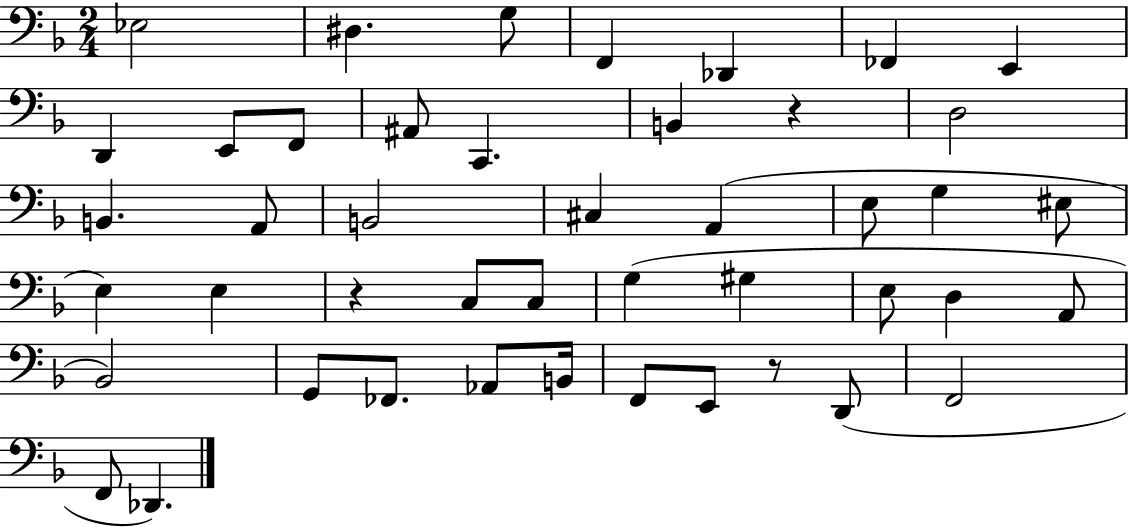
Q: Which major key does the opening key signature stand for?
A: F major